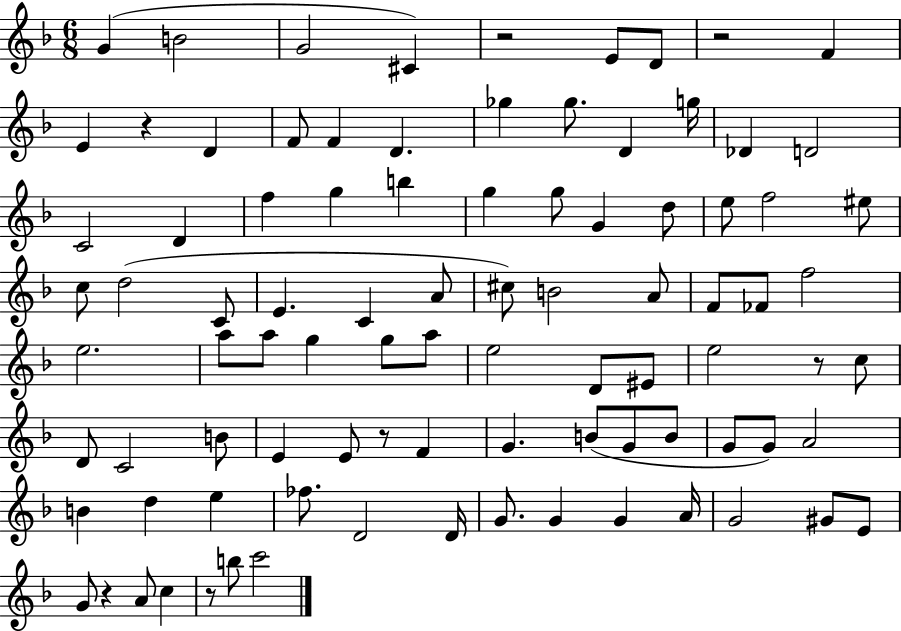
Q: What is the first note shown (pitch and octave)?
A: G4